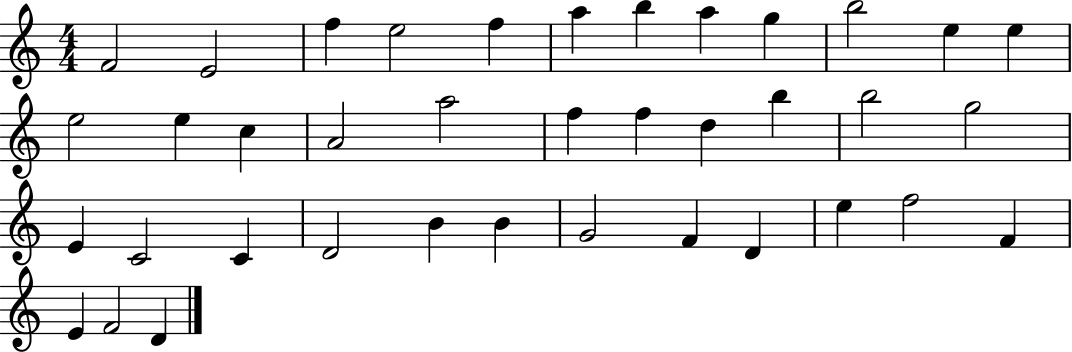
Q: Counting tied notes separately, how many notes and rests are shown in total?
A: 38